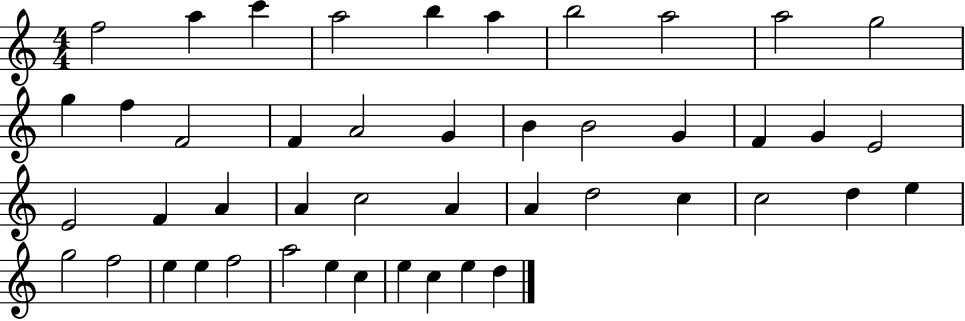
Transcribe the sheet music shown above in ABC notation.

X:1
T:
M:4/4
L:1/8
K:C
f4 a2 c'2 | a4 b2 a2 | b4 a4 | a4 g4 |
g2 f2 F4 | F2 A4 G2 | B2 B4 G2 | F2 G2 E4 |
E4 F2 A2 | A2 c4 A2 | A2 d4 c2 | c4 d2 e2 |
g4 f4 | e2 e2 f4 | a4 e2 c2 | e2 c2 e2 d2 |]